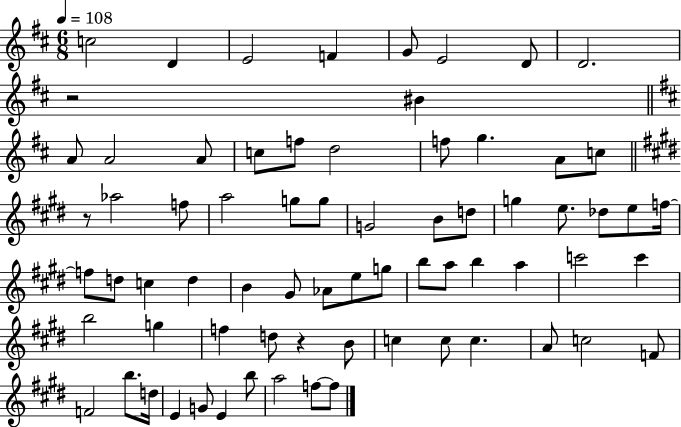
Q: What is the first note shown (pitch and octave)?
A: C5